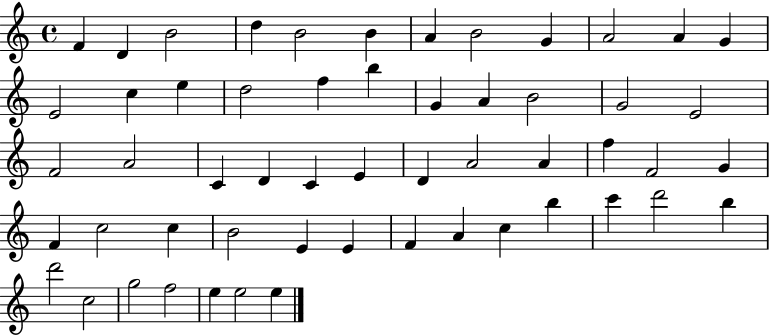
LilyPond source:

{
  \clef treble
  \time 4/4
  \defaultTimeSignature
  \key c \major
  f'4 d'4 b'2 | d''4 b'2 b'4 | a'4 b'2 g'4 | a'2 a'4 g'4 | \break e'2 c''4 e''4 | d''2 f''4 b''4 | g'4 a'4 b'2 | g'2 e'2 | \break f'2 a'2 | c'4 d'4 c'4 e'4 | d'4 a'2 a'4 | f''4 f'2 g'4 | \break f'4 c''2 c''4 | b'2 e'4 e'4 | f'4 a'4 c''4 b''4 | c'''4 d'''2 b''4 | \break d'''2 c''2 | g''2 f''2 | e''4 e''2 e''4 | \bar "|."
}